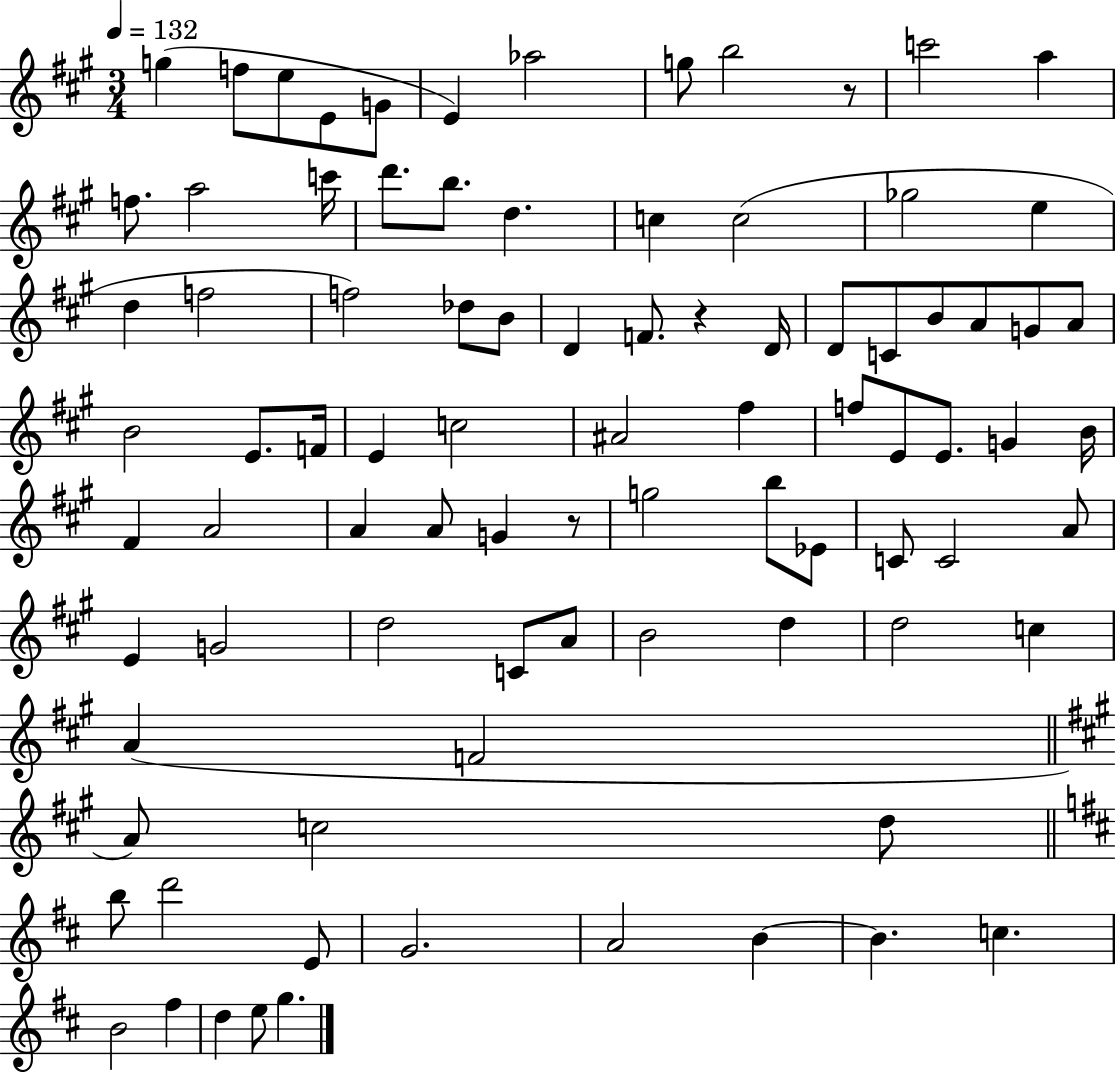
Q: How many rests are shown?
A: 3